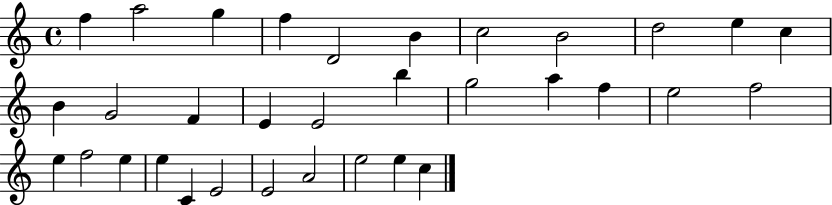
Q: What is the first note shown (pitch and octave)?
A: F5